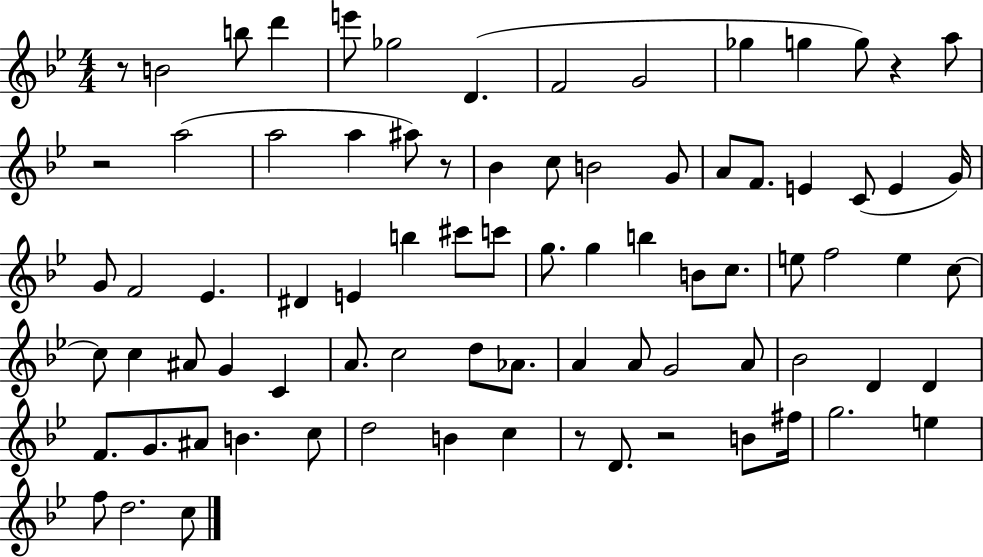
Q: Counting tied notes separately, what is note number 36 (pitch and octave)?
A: G5